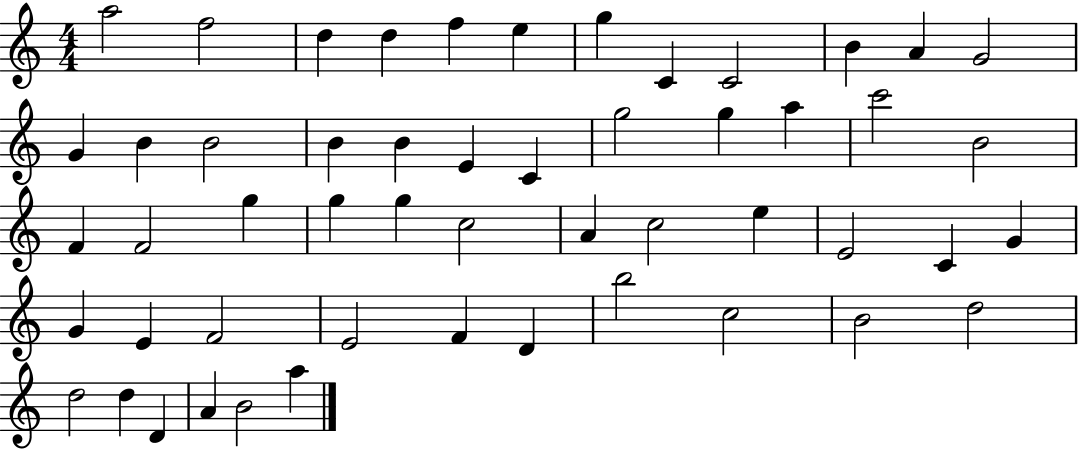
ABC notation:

X:1
T:
M:4/4
L:1/8
K:C
a4 f4 | d2 d2 f2 e2 | g2 C2 C4 | B2 A2 G4 |
G2 B2 B4 | B2 B2 E2 C2 | g4 g2 a2 | c'4 B4 |
F2 F4 g2 | g2 g2 c4 | A2 c4 e2 | E4 C2 G2 |
G2 E2 F4 | E4 F2 D2 | b4 c4 | B4 d4 |
d4 d2 D2 | A2 B4 a2 |]